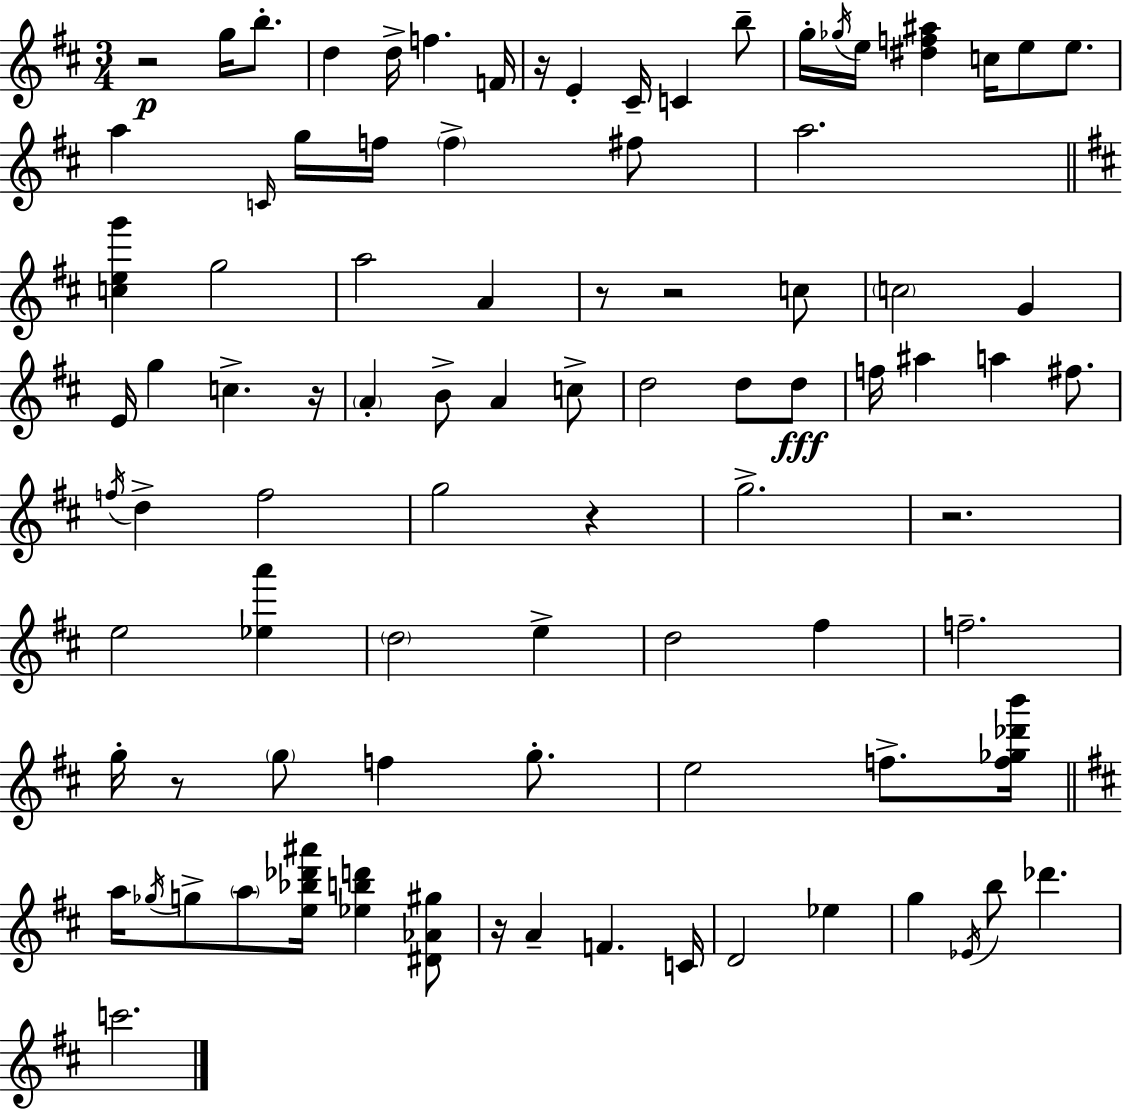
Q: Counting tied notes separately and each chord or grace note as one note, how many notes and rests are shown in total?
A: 90